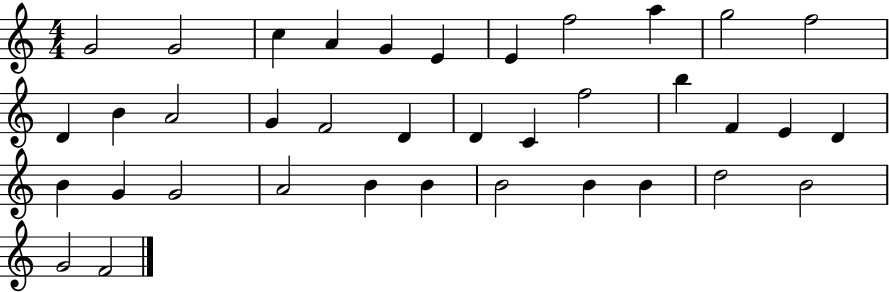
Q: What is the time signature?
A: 4/4